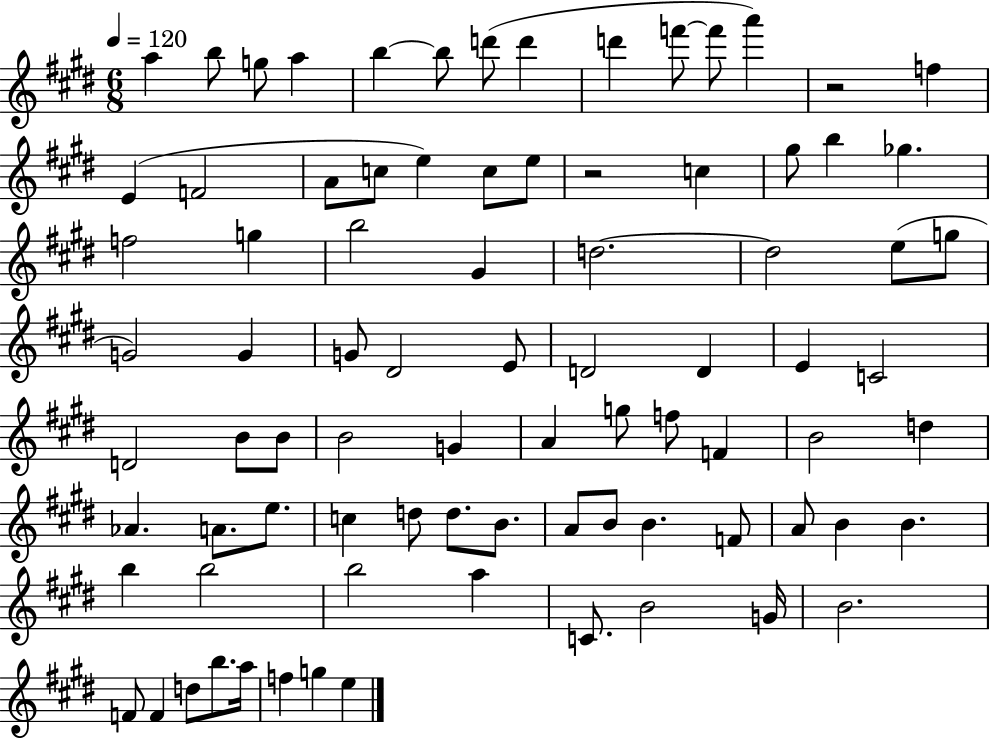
X:1
T:
M:6/8
L:1/8
Q:1/4=120
K:E
a2 b =g a2 | b2- b (=d' =d'2 | =d'2 =f'- =f' a'2) | z4 =f2 |
(E2 =F4 | A =c e2) =c e | z4 =c2 | g b2 _g3 |
=f4 =g2 | b4 G2 | =d6- | =d4 (e =g |
=G4) =G2 | =G D4 E | =D4 =D2 | E2 =C4 |
=D4 B B | B4 =G2 | A2 =g =f =F2 | B4 =d2 |
_A3 =A3/2 e3/2 | =c2 =d =d3/2 B3/2 | A B B3 =F | A B2 B3 |
b2 b4 | b4 a2 | =C3/2 B4 =G/2 | B6 |
=F =F2 =d b3/2 a/2 | =f2 =g2 e2 |]